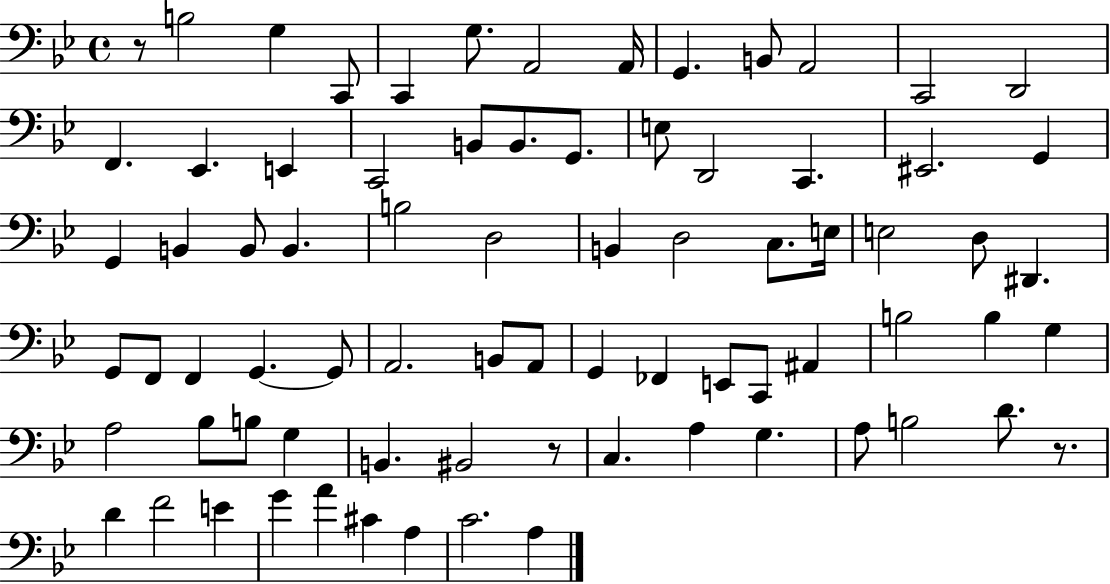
R/e B3/h G3/q C2/e C2/q G3/e. A2/h A2/s G2/q. B2/e A2/h C2/h D2/h F2/q. Eb2/q. E2/q C2/h B2/e B2/e. G2/e. E3/e D2/h C2/q. E#2/h. G2/q G2/q B2/q B2/e B2/q. B3/h D3/h B2/q D3/h C3/e. E3/s E3/h D3/e D#2/q. G2/e F2/e F2/q G2/q. G2/e A2/h. B2/e A2/e G2/q Fb2/q E2/e C2/e A#2/q B3/h B3/q G3/q A3/h Bb3/e B3/e G3/q B2/q. B#2/h R/e C3/q. A3/q G3/q. A3/e B3/h D4/e. R/e. D4/q F4/h E4/q G4/q A4/q C#4/q A3/q C4/h. A3/q